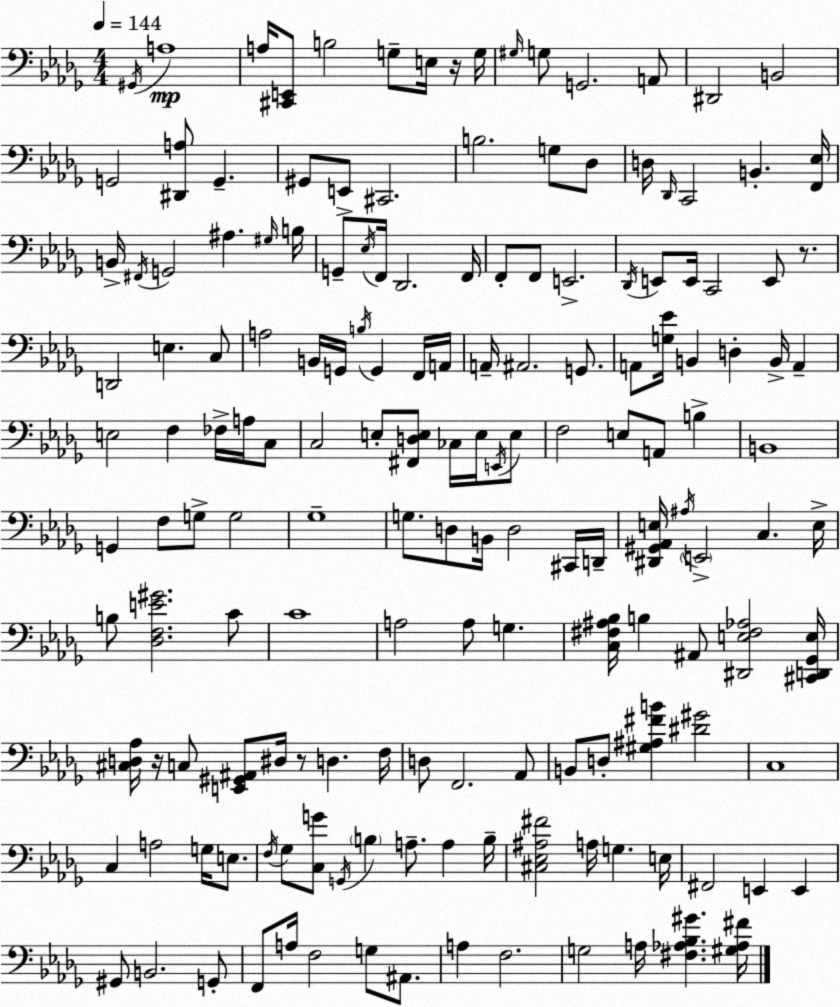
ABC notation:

X:1
T:
M:4/4
L:1/8
Q:1/4=144
K:Bbm clef=bass
{/^G,,/2} !mp!=A,8 | =A,/2 [^C,,=E,,] =B,4 !tenuto!=G, =E,/2 z/2 =G,/2 | {^G,/2} =G, =G,,6 =A,, | ^D,,4 =B,,4 |
=G,,4 [^D,,=A,] !tenuto!=G,,3 | ^G,, !accent!=E,, ^C,,6 | =B,6 =G, D, | =D,/2 {_D,,/2} C,,4 .=B,,3 [F,,E,]/2 |
!accent!=B,,/2 {/^F,,/2} =G,,4 ^A,3 {^G,/2} =B,/2 | !tenuto!=G,, {/E,/2} F,,/2 D,,6 F,,/2 | .F,, F,, !accent!=E,,6 | {/D,,/2} =E,, =E,,/2 C,,4 =E,, z3/2 |
=D,,4 =E,3 C, | =A,4 =B,,/2 =G,,/2 {/=B,/2} =G,,2 F,,/2 =A,,/2 | !tenuto!=A,,/2 ^A,,6 =G,,3/2 | =A,, [=G,E]/2 =B,,2 .=D,2 !accent!=B,,/2 !tenuto!=A,,2 |
=E,4 F,2 !accent!_F,/2 =A,/2 C, | C,4 .=E, [^F,,=D,=E,] _C,/2 =E,/2 {/=E,,/2} =E, | F,4 =E, =A,, !accent!=B,2 | =B,,8 |
=G,,2 F, !accent!=G, =G,4 | !tenuto!G,8 | =G,3/2 =D, =B,,/2 =D,4 ^C,,/2 !tenuto!=D,,/2 | [^D,,^G,,A,,=E,]/2 {/^A,/2} !accent!=E,,4 C,3 !accent!=E,/2 |
=B, [D,F,=E^G]6 C | C8 | =A,4 =A, =G,3 | [C,^F,^A,B,]/2 =B,2 ^A,, [^D,,=E,^F,_A,]4 [^C,,=D,,G,,=E,]/2 |
[^C,=D,A,]/2 z/2 =C, [=E,,^G,,^A,,] ^D,/2 z =D,3 F,/2 | =D, F,,6 A,, | =B,, .=D, [^G,^A,^F=B]2 [^D^G]4 | C,8 |
C,2 =A,4 =G,/2 =E,3/2 | {/F,/2} G, [C,=G] {/=G,,/2} =B,2 !tenuto!=A,3/2 =A,2 !tenuto!=B,/2 | [^C,E,^A,^F]4 =A,/2 =G,3 =E,/2 | ^F,,4 =E,,2 =E,,2 |
^G,, =B,,6 .=G,, | F,, =A,/2 F,4 =G, ^A,,3/2 | =A,2 F,6 | =G,4 =A,/2 [^F,_A,B,^G]3 [^G,_A,^F]/2 |]